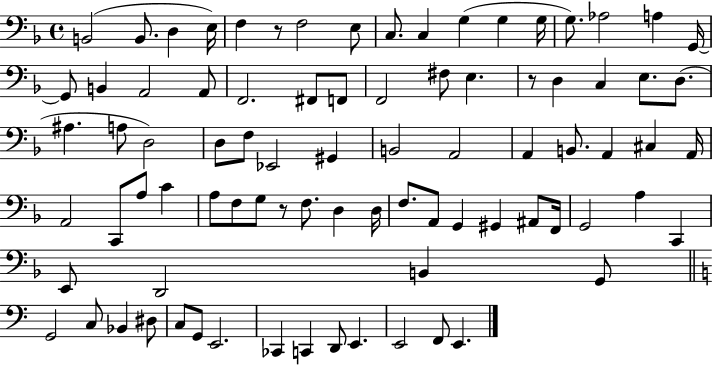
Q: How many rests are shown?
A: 3